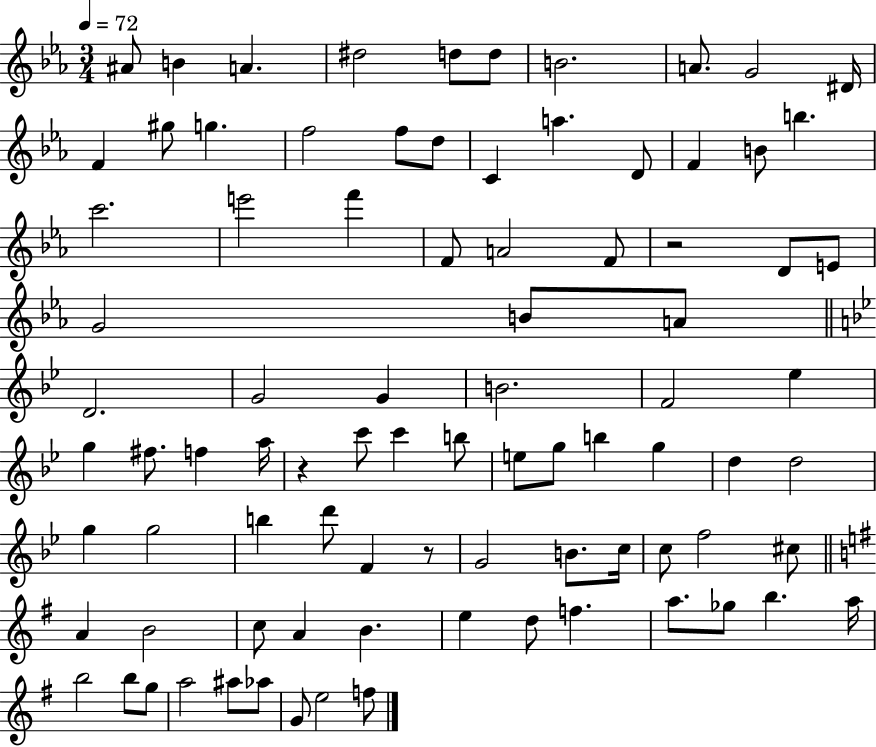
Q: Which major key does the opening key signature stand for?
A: Eb major